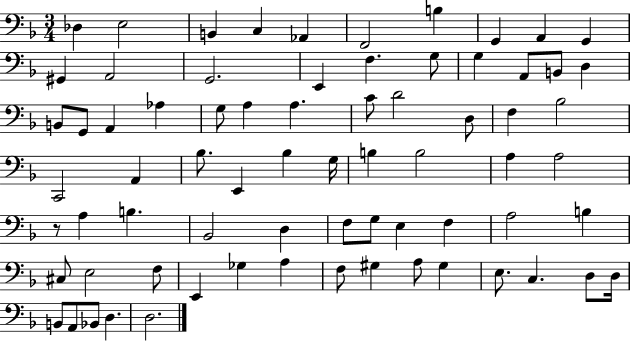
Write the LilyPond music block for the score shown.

{
  \clef bass
  \numericTimeSignature
  \time 3/4
  \key f \major
  des4 e2 | b,4 c4 aes,4 | f,2 b4 | g,4 a,4 g,4 | \break gis,4 a,2 | g,2. | e,4 f4. g8 | g4 a,8 b,8 d4 | \break b,8 g,8 a,4 aes4 | g8 a4 a4. | c'8 d'2 d8 | f4 bes2 | \break c,2 a,4 | bes8. e,4 bes4 g16 | b4 b2 | a4 a2 | \break r8 a4 b4. | bes,2 d4 | f8 g8 e4 f4 | a2 b4 | \break cis8 e2 f8 | e,4 ges4 a4 | f8 gis4 a8 gis4 | e8. c4. d8 d16 | \break b,8 a,8 bes,8 d4. | d2. | \bar "|."
}